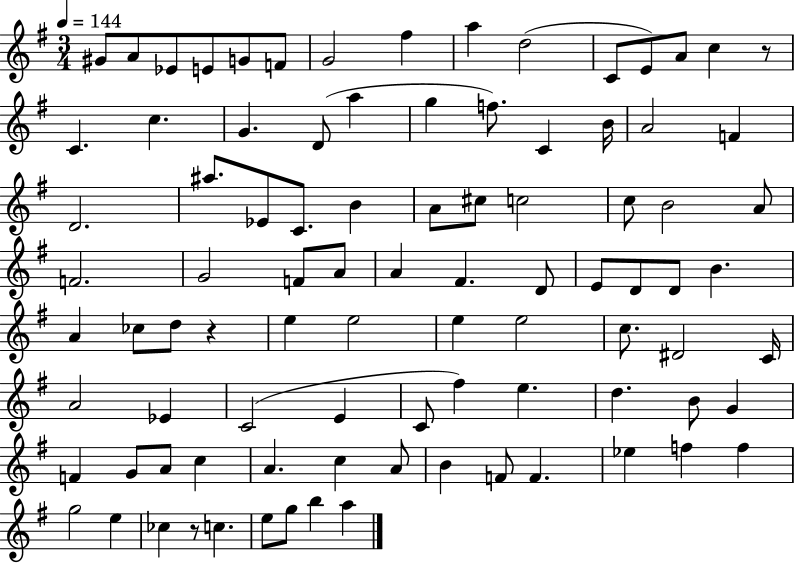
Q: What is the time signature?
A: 3/4